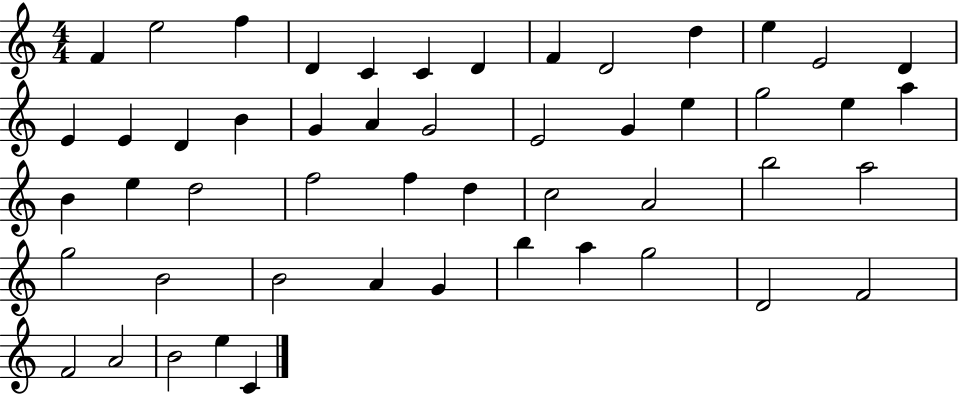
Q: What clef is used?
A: treble